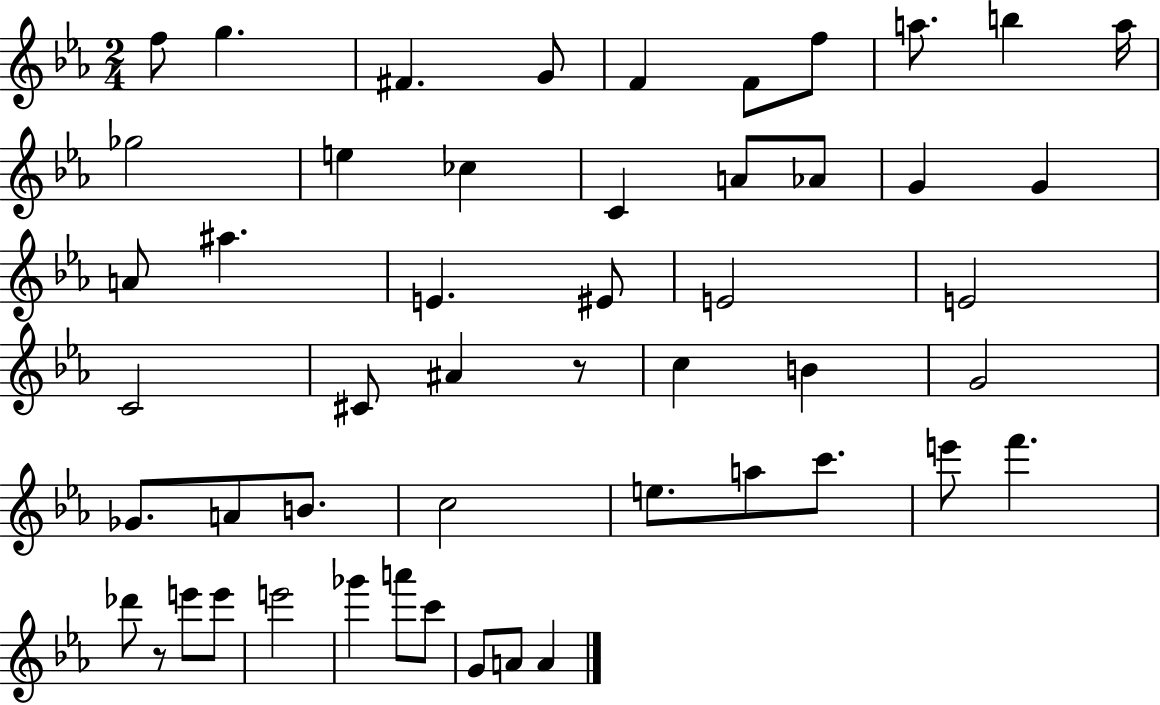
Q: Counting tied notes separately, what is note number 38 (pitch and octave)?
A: E6